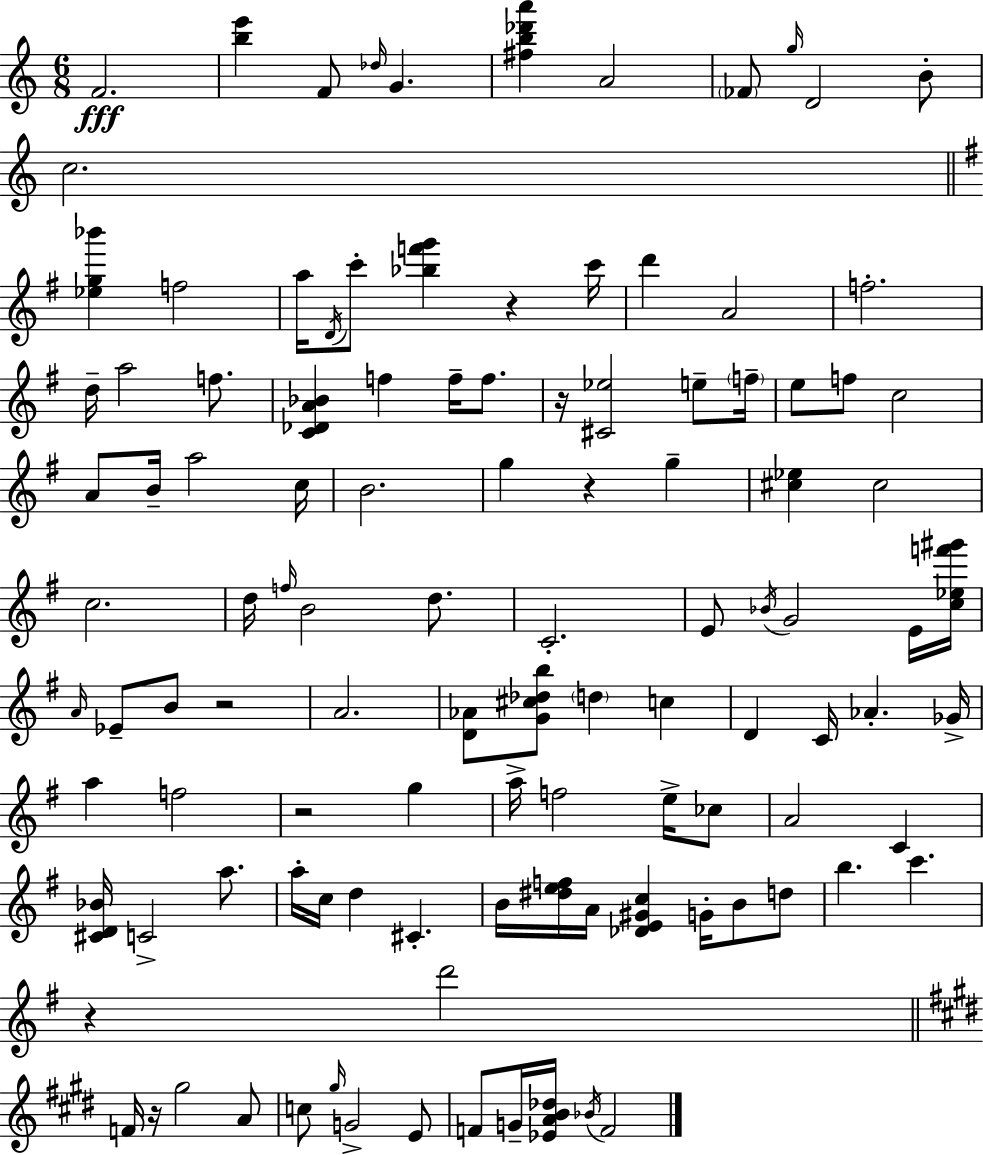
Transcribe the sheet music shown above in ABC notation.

X:1
T:
M:6/8
L:1/8
K:Am
!fff!F6 | [be']2 F {_d/2} G3 | [^fb_d'a']2 A4 | _F {g/2} D4 .B |
c6 ||
K:G
[_eg_b']2 =f4 | a/2 {/D/2} .c' [_b=f'g']2 z2 c'/2 | d'2 A4 | .=f6 |
!tenuto!d/2 a4 =f3/2 | [C_DA_B]2 =f2 !tenuto!=f/2 =f3/2 | z/2 [^C_e]4 !tenuto!=e !tenuto!=f/2 | e =f c4 |
A !tenuto!B/2 a4 c/2 | B6 | g2 z2 !tenuto!g2 | [^c_e]2 ^c4 |
c6 | d/2 {=f/2} B4 d3/2 | .C6 | E {/_B/2} G4 E/2 [c_e=f'^g']/2 |
{A/2} !tenuto!_E B z4 | A6 | [D_A] [G^c_db] =d2 =c2 | D2 C/2 ._A3 !accent!_G/2 |
a2 =f4 | z4 g2 | !accent!a/2 =f4 !accent!e/2 _c | A4 C2 |
[^CD_B]/2 !accent!=C4 a3/2 | .a/2 c/2 d2 .^C3 | B/2 [^de=f]/2 A/2 [_DE^Gc]2 .=G/2 B =d | b3 c'3 |
z2 d'4 ||
K:E
=F/2 z/2 g4 A | =c {g/2} !accent!=G4 E | =F !tenuto!=G/2 [_EAB_d]/2 {/_B/2} =F4 |]